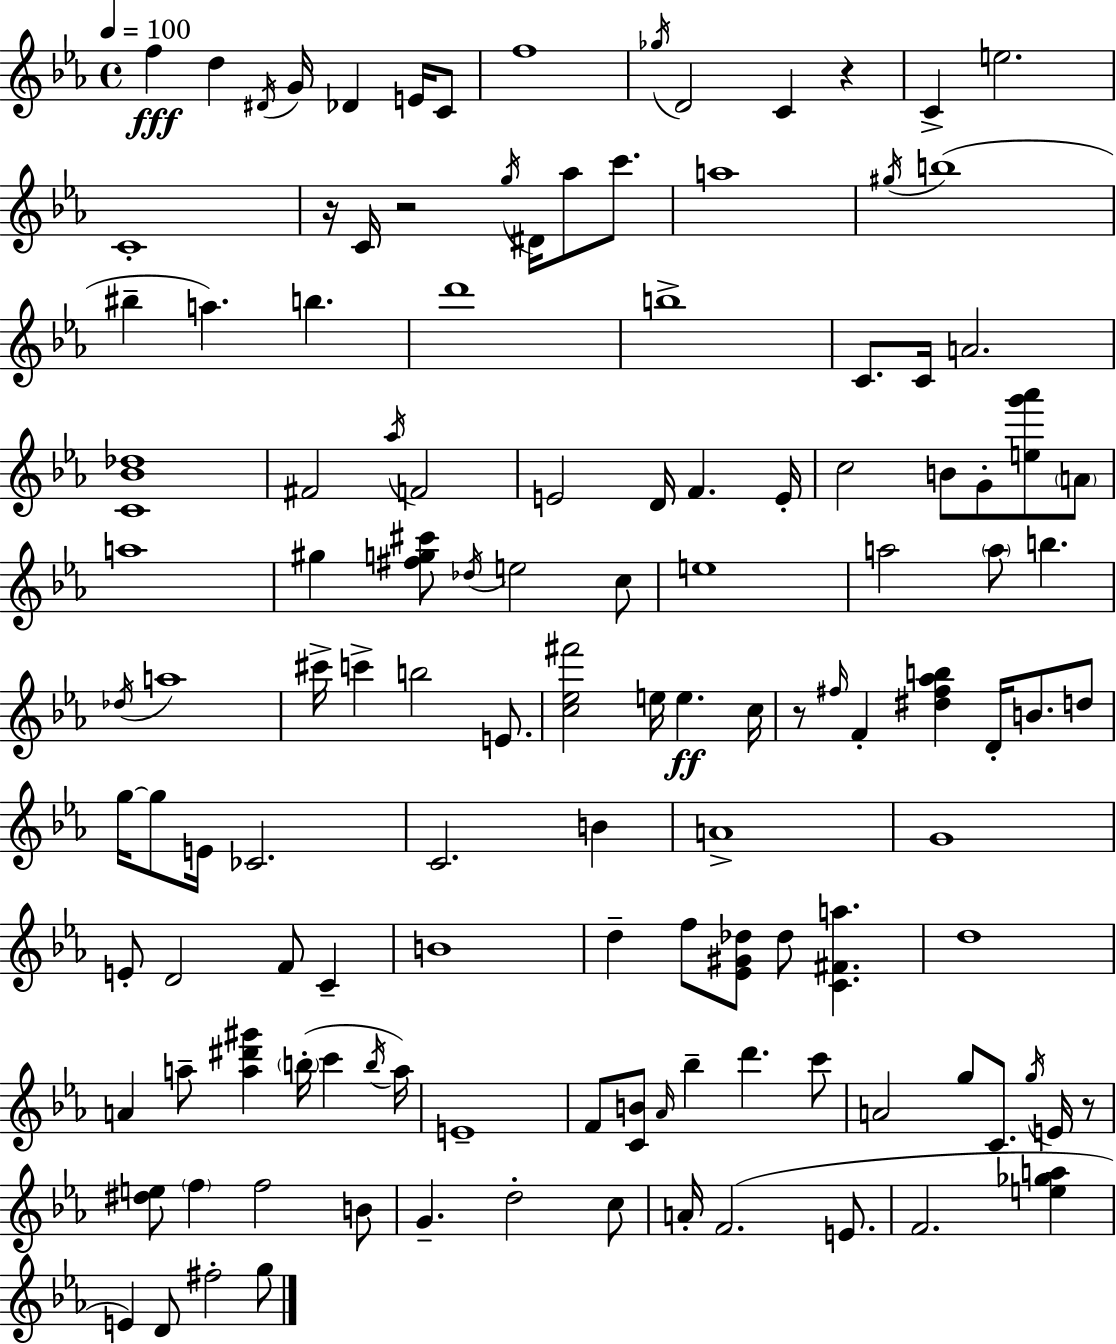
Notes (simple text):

F5/q D5/q {D#4/s} G4/s Db4/q E4/s C4/e F5/w {Gb5/s} D4/h C4/q R/q C4/q E5/h. C4/w R/s C4/s R/h {G5/s} D#4/s Ab5/e C6/e. A5/w {G#5/s} B5/w B#5/q A5/q. B5/q. D6/w B5/w C4/e. C4/s A4/h. [C4,Bb4,Db5]/w F#4/h {Ab5/s} F4/h E4/h D4/s F4/q. E4/s C5/h B4/e G4/e [E5,G6,Ab6]/e A4/e A5/w G#5/q [F#5,G5,C#6]/e {Db5/s} E5/h C5/e E5/w A5/h A5/e B5/q. {Db5/s} A5/w C#6/s C6/q B5/h E4/e. [C5,Eb5,F#6]/h E5/s E5/q. C5/s R/e {F#5/s} F4/q [D#5,F#5,Ab5,B5]/q D4/s B4/e. D5/e G5/s G5/e E4/s Cb4/h. C4/h. B4/q A4/w G4/w E4/e D4/h F4/e C4/q B4/w D5/q F5/e [Eb4,G#4,Db5]/e Db5/e [C4,F#4,A5]/q. D5/w A4/q A5/e [A5,D#6,G#6]/q B5/s C6/q {B5/s} A5/s E4/w F4/e [C4,B4]/e {Ab4/s} Bb5/q D6/q. C6/e A4/h G5/e C4/e. {G5/s} E4/s R/e [D#5,E5]/e F5/q F5/h B4/e G4/q. D5/h C5/e A4/s F4/h. E4/e. F4/h. [E5,Gb5,A5]/q E4/q D4/e F#5/h G5/e